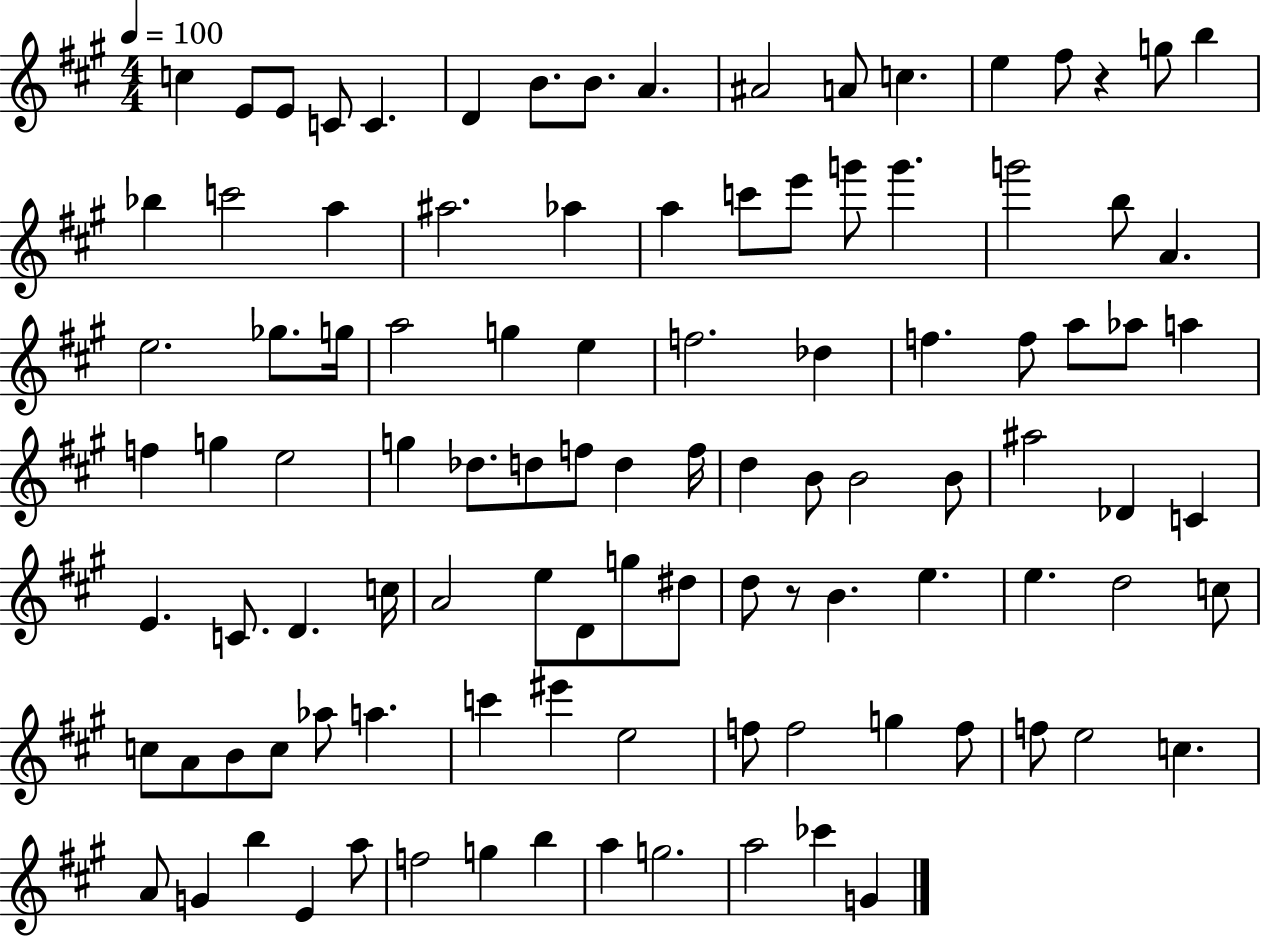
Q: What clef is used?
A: treble